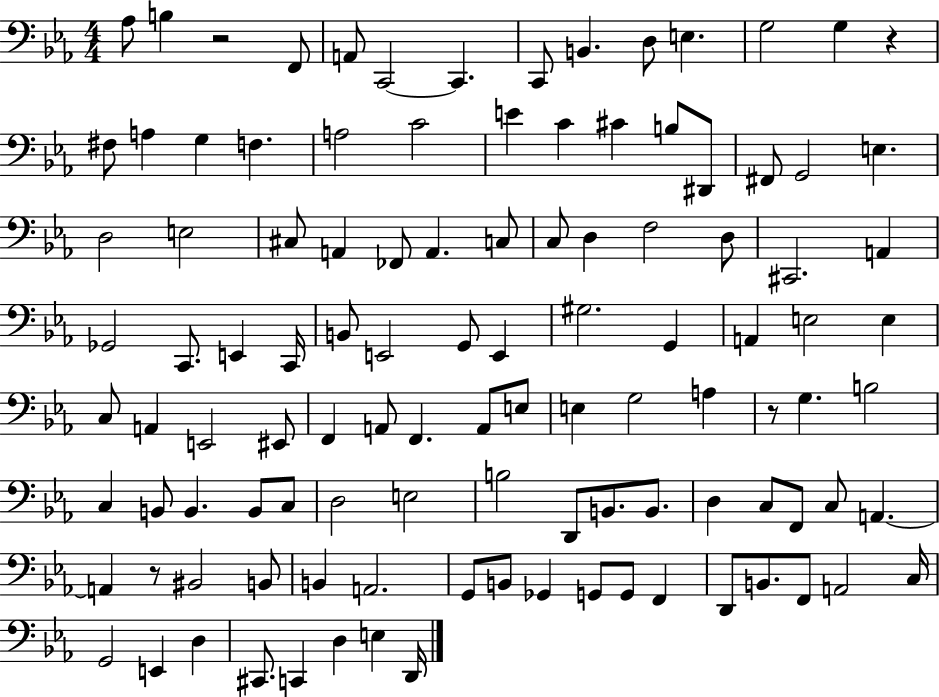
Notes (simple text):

Ab3/e B3/q R/h F2/e A2/e C2/h C2/q. C2/e B2/q. D3/e E3/q. G3/h G3/q R/q F#3/e A3/q G3/q F3/q. A3/h C4/h E4/q C4/q C#4/q B3/e D#2/e F#2/e G2/h E3/q. D3/h E3/h C#3/e A2/q Fb2/e A2/q. C3/e C3/e D3/q F3/h D3/e C#2/h. A2/q Gb2/h C2/e. E2/q C2/s B2/e E2/h G2/e E2/q G#3/h. G2/q A2/q E3/h E3/q C3/e A2/q E2/h E#2/e F2/q A2/e F2/q. A2/e E3/e E3/q G3/h A3/q R/e G3/q. B3/h C3/q B2/e B2/q. B2/e C3/e D3/h E3/h B3/h D2/e B2/e. B2/e. D3/q C3/e F2/e C3/e A2/q. A2/q R/e B#2/h B2/e B2/q A2/h. G2/e B2/e Gb2/q G2/e G2/e F2/q D2/e B2/e. F2/e A2/h C3/s G2/h E2/q D3/q C#2/e. C2/q D3/q E3/q D2/s